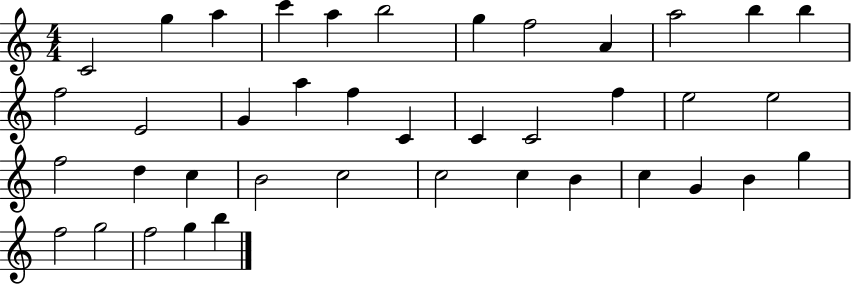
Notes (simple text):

C4/h G5/q A5/q C6/q A5/q B5/h G5/q F5/h A4/q A5/h B5/q B5/q F5/h E4/h G4/q A5/q F5/q C4/q C4/q C4/h F5/q E5/h E5/h F5/h D5/q C5/q B4/h C5/h C5/h C5/q B4/q C5/q G4/q B4/q G5/q F5/h G5/h F5/h G5/q B5/q